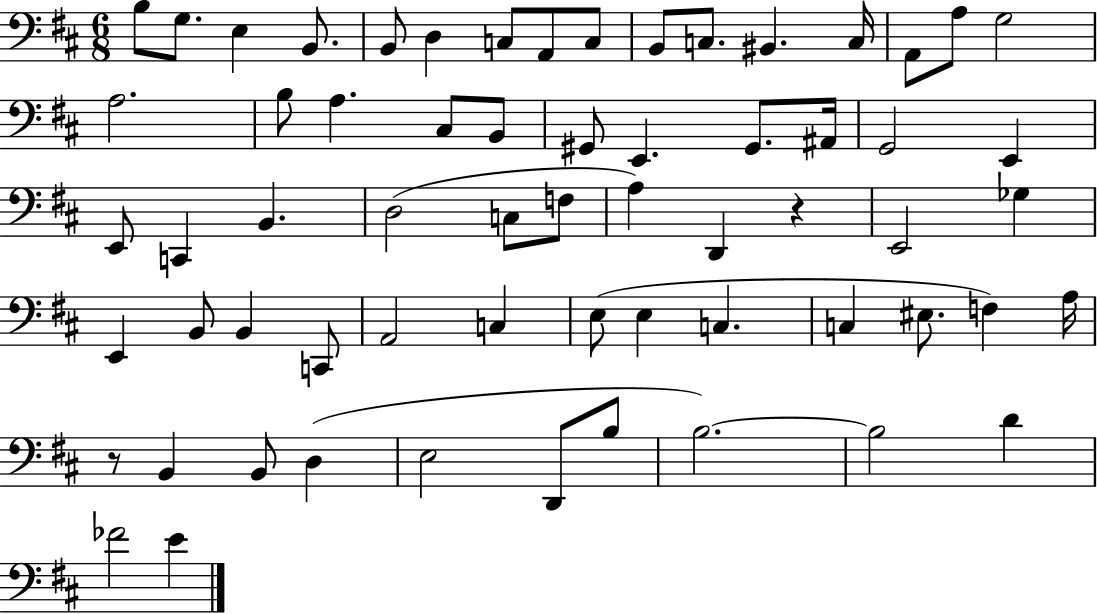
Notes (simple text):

B3/e G3/e. E3/q B2/e. B2/e D3/q C3/e A2/e C3/e B2/e C3/e. B#2/q. C3/s A2/e A3/e G3/h A3/h. B3/e A3/q. C#3/e B2/e G#2/e E2/q. G#2/e. A#2/s G2/h E2/q E2/e C2/q B2/q. D3/h C3/e F3/e A3/q D2/q R/q E2/h Gb3/q E2/q B2/e B2/q C2/e A2/h C3/q E3/e E3/q C3/q. C3/q E#3/e. F3/q A3/s R/e B2/q B2/e D3/q E3/h D2/e B3/e B3/h. B3/h D4/q Fb4/h E4/q